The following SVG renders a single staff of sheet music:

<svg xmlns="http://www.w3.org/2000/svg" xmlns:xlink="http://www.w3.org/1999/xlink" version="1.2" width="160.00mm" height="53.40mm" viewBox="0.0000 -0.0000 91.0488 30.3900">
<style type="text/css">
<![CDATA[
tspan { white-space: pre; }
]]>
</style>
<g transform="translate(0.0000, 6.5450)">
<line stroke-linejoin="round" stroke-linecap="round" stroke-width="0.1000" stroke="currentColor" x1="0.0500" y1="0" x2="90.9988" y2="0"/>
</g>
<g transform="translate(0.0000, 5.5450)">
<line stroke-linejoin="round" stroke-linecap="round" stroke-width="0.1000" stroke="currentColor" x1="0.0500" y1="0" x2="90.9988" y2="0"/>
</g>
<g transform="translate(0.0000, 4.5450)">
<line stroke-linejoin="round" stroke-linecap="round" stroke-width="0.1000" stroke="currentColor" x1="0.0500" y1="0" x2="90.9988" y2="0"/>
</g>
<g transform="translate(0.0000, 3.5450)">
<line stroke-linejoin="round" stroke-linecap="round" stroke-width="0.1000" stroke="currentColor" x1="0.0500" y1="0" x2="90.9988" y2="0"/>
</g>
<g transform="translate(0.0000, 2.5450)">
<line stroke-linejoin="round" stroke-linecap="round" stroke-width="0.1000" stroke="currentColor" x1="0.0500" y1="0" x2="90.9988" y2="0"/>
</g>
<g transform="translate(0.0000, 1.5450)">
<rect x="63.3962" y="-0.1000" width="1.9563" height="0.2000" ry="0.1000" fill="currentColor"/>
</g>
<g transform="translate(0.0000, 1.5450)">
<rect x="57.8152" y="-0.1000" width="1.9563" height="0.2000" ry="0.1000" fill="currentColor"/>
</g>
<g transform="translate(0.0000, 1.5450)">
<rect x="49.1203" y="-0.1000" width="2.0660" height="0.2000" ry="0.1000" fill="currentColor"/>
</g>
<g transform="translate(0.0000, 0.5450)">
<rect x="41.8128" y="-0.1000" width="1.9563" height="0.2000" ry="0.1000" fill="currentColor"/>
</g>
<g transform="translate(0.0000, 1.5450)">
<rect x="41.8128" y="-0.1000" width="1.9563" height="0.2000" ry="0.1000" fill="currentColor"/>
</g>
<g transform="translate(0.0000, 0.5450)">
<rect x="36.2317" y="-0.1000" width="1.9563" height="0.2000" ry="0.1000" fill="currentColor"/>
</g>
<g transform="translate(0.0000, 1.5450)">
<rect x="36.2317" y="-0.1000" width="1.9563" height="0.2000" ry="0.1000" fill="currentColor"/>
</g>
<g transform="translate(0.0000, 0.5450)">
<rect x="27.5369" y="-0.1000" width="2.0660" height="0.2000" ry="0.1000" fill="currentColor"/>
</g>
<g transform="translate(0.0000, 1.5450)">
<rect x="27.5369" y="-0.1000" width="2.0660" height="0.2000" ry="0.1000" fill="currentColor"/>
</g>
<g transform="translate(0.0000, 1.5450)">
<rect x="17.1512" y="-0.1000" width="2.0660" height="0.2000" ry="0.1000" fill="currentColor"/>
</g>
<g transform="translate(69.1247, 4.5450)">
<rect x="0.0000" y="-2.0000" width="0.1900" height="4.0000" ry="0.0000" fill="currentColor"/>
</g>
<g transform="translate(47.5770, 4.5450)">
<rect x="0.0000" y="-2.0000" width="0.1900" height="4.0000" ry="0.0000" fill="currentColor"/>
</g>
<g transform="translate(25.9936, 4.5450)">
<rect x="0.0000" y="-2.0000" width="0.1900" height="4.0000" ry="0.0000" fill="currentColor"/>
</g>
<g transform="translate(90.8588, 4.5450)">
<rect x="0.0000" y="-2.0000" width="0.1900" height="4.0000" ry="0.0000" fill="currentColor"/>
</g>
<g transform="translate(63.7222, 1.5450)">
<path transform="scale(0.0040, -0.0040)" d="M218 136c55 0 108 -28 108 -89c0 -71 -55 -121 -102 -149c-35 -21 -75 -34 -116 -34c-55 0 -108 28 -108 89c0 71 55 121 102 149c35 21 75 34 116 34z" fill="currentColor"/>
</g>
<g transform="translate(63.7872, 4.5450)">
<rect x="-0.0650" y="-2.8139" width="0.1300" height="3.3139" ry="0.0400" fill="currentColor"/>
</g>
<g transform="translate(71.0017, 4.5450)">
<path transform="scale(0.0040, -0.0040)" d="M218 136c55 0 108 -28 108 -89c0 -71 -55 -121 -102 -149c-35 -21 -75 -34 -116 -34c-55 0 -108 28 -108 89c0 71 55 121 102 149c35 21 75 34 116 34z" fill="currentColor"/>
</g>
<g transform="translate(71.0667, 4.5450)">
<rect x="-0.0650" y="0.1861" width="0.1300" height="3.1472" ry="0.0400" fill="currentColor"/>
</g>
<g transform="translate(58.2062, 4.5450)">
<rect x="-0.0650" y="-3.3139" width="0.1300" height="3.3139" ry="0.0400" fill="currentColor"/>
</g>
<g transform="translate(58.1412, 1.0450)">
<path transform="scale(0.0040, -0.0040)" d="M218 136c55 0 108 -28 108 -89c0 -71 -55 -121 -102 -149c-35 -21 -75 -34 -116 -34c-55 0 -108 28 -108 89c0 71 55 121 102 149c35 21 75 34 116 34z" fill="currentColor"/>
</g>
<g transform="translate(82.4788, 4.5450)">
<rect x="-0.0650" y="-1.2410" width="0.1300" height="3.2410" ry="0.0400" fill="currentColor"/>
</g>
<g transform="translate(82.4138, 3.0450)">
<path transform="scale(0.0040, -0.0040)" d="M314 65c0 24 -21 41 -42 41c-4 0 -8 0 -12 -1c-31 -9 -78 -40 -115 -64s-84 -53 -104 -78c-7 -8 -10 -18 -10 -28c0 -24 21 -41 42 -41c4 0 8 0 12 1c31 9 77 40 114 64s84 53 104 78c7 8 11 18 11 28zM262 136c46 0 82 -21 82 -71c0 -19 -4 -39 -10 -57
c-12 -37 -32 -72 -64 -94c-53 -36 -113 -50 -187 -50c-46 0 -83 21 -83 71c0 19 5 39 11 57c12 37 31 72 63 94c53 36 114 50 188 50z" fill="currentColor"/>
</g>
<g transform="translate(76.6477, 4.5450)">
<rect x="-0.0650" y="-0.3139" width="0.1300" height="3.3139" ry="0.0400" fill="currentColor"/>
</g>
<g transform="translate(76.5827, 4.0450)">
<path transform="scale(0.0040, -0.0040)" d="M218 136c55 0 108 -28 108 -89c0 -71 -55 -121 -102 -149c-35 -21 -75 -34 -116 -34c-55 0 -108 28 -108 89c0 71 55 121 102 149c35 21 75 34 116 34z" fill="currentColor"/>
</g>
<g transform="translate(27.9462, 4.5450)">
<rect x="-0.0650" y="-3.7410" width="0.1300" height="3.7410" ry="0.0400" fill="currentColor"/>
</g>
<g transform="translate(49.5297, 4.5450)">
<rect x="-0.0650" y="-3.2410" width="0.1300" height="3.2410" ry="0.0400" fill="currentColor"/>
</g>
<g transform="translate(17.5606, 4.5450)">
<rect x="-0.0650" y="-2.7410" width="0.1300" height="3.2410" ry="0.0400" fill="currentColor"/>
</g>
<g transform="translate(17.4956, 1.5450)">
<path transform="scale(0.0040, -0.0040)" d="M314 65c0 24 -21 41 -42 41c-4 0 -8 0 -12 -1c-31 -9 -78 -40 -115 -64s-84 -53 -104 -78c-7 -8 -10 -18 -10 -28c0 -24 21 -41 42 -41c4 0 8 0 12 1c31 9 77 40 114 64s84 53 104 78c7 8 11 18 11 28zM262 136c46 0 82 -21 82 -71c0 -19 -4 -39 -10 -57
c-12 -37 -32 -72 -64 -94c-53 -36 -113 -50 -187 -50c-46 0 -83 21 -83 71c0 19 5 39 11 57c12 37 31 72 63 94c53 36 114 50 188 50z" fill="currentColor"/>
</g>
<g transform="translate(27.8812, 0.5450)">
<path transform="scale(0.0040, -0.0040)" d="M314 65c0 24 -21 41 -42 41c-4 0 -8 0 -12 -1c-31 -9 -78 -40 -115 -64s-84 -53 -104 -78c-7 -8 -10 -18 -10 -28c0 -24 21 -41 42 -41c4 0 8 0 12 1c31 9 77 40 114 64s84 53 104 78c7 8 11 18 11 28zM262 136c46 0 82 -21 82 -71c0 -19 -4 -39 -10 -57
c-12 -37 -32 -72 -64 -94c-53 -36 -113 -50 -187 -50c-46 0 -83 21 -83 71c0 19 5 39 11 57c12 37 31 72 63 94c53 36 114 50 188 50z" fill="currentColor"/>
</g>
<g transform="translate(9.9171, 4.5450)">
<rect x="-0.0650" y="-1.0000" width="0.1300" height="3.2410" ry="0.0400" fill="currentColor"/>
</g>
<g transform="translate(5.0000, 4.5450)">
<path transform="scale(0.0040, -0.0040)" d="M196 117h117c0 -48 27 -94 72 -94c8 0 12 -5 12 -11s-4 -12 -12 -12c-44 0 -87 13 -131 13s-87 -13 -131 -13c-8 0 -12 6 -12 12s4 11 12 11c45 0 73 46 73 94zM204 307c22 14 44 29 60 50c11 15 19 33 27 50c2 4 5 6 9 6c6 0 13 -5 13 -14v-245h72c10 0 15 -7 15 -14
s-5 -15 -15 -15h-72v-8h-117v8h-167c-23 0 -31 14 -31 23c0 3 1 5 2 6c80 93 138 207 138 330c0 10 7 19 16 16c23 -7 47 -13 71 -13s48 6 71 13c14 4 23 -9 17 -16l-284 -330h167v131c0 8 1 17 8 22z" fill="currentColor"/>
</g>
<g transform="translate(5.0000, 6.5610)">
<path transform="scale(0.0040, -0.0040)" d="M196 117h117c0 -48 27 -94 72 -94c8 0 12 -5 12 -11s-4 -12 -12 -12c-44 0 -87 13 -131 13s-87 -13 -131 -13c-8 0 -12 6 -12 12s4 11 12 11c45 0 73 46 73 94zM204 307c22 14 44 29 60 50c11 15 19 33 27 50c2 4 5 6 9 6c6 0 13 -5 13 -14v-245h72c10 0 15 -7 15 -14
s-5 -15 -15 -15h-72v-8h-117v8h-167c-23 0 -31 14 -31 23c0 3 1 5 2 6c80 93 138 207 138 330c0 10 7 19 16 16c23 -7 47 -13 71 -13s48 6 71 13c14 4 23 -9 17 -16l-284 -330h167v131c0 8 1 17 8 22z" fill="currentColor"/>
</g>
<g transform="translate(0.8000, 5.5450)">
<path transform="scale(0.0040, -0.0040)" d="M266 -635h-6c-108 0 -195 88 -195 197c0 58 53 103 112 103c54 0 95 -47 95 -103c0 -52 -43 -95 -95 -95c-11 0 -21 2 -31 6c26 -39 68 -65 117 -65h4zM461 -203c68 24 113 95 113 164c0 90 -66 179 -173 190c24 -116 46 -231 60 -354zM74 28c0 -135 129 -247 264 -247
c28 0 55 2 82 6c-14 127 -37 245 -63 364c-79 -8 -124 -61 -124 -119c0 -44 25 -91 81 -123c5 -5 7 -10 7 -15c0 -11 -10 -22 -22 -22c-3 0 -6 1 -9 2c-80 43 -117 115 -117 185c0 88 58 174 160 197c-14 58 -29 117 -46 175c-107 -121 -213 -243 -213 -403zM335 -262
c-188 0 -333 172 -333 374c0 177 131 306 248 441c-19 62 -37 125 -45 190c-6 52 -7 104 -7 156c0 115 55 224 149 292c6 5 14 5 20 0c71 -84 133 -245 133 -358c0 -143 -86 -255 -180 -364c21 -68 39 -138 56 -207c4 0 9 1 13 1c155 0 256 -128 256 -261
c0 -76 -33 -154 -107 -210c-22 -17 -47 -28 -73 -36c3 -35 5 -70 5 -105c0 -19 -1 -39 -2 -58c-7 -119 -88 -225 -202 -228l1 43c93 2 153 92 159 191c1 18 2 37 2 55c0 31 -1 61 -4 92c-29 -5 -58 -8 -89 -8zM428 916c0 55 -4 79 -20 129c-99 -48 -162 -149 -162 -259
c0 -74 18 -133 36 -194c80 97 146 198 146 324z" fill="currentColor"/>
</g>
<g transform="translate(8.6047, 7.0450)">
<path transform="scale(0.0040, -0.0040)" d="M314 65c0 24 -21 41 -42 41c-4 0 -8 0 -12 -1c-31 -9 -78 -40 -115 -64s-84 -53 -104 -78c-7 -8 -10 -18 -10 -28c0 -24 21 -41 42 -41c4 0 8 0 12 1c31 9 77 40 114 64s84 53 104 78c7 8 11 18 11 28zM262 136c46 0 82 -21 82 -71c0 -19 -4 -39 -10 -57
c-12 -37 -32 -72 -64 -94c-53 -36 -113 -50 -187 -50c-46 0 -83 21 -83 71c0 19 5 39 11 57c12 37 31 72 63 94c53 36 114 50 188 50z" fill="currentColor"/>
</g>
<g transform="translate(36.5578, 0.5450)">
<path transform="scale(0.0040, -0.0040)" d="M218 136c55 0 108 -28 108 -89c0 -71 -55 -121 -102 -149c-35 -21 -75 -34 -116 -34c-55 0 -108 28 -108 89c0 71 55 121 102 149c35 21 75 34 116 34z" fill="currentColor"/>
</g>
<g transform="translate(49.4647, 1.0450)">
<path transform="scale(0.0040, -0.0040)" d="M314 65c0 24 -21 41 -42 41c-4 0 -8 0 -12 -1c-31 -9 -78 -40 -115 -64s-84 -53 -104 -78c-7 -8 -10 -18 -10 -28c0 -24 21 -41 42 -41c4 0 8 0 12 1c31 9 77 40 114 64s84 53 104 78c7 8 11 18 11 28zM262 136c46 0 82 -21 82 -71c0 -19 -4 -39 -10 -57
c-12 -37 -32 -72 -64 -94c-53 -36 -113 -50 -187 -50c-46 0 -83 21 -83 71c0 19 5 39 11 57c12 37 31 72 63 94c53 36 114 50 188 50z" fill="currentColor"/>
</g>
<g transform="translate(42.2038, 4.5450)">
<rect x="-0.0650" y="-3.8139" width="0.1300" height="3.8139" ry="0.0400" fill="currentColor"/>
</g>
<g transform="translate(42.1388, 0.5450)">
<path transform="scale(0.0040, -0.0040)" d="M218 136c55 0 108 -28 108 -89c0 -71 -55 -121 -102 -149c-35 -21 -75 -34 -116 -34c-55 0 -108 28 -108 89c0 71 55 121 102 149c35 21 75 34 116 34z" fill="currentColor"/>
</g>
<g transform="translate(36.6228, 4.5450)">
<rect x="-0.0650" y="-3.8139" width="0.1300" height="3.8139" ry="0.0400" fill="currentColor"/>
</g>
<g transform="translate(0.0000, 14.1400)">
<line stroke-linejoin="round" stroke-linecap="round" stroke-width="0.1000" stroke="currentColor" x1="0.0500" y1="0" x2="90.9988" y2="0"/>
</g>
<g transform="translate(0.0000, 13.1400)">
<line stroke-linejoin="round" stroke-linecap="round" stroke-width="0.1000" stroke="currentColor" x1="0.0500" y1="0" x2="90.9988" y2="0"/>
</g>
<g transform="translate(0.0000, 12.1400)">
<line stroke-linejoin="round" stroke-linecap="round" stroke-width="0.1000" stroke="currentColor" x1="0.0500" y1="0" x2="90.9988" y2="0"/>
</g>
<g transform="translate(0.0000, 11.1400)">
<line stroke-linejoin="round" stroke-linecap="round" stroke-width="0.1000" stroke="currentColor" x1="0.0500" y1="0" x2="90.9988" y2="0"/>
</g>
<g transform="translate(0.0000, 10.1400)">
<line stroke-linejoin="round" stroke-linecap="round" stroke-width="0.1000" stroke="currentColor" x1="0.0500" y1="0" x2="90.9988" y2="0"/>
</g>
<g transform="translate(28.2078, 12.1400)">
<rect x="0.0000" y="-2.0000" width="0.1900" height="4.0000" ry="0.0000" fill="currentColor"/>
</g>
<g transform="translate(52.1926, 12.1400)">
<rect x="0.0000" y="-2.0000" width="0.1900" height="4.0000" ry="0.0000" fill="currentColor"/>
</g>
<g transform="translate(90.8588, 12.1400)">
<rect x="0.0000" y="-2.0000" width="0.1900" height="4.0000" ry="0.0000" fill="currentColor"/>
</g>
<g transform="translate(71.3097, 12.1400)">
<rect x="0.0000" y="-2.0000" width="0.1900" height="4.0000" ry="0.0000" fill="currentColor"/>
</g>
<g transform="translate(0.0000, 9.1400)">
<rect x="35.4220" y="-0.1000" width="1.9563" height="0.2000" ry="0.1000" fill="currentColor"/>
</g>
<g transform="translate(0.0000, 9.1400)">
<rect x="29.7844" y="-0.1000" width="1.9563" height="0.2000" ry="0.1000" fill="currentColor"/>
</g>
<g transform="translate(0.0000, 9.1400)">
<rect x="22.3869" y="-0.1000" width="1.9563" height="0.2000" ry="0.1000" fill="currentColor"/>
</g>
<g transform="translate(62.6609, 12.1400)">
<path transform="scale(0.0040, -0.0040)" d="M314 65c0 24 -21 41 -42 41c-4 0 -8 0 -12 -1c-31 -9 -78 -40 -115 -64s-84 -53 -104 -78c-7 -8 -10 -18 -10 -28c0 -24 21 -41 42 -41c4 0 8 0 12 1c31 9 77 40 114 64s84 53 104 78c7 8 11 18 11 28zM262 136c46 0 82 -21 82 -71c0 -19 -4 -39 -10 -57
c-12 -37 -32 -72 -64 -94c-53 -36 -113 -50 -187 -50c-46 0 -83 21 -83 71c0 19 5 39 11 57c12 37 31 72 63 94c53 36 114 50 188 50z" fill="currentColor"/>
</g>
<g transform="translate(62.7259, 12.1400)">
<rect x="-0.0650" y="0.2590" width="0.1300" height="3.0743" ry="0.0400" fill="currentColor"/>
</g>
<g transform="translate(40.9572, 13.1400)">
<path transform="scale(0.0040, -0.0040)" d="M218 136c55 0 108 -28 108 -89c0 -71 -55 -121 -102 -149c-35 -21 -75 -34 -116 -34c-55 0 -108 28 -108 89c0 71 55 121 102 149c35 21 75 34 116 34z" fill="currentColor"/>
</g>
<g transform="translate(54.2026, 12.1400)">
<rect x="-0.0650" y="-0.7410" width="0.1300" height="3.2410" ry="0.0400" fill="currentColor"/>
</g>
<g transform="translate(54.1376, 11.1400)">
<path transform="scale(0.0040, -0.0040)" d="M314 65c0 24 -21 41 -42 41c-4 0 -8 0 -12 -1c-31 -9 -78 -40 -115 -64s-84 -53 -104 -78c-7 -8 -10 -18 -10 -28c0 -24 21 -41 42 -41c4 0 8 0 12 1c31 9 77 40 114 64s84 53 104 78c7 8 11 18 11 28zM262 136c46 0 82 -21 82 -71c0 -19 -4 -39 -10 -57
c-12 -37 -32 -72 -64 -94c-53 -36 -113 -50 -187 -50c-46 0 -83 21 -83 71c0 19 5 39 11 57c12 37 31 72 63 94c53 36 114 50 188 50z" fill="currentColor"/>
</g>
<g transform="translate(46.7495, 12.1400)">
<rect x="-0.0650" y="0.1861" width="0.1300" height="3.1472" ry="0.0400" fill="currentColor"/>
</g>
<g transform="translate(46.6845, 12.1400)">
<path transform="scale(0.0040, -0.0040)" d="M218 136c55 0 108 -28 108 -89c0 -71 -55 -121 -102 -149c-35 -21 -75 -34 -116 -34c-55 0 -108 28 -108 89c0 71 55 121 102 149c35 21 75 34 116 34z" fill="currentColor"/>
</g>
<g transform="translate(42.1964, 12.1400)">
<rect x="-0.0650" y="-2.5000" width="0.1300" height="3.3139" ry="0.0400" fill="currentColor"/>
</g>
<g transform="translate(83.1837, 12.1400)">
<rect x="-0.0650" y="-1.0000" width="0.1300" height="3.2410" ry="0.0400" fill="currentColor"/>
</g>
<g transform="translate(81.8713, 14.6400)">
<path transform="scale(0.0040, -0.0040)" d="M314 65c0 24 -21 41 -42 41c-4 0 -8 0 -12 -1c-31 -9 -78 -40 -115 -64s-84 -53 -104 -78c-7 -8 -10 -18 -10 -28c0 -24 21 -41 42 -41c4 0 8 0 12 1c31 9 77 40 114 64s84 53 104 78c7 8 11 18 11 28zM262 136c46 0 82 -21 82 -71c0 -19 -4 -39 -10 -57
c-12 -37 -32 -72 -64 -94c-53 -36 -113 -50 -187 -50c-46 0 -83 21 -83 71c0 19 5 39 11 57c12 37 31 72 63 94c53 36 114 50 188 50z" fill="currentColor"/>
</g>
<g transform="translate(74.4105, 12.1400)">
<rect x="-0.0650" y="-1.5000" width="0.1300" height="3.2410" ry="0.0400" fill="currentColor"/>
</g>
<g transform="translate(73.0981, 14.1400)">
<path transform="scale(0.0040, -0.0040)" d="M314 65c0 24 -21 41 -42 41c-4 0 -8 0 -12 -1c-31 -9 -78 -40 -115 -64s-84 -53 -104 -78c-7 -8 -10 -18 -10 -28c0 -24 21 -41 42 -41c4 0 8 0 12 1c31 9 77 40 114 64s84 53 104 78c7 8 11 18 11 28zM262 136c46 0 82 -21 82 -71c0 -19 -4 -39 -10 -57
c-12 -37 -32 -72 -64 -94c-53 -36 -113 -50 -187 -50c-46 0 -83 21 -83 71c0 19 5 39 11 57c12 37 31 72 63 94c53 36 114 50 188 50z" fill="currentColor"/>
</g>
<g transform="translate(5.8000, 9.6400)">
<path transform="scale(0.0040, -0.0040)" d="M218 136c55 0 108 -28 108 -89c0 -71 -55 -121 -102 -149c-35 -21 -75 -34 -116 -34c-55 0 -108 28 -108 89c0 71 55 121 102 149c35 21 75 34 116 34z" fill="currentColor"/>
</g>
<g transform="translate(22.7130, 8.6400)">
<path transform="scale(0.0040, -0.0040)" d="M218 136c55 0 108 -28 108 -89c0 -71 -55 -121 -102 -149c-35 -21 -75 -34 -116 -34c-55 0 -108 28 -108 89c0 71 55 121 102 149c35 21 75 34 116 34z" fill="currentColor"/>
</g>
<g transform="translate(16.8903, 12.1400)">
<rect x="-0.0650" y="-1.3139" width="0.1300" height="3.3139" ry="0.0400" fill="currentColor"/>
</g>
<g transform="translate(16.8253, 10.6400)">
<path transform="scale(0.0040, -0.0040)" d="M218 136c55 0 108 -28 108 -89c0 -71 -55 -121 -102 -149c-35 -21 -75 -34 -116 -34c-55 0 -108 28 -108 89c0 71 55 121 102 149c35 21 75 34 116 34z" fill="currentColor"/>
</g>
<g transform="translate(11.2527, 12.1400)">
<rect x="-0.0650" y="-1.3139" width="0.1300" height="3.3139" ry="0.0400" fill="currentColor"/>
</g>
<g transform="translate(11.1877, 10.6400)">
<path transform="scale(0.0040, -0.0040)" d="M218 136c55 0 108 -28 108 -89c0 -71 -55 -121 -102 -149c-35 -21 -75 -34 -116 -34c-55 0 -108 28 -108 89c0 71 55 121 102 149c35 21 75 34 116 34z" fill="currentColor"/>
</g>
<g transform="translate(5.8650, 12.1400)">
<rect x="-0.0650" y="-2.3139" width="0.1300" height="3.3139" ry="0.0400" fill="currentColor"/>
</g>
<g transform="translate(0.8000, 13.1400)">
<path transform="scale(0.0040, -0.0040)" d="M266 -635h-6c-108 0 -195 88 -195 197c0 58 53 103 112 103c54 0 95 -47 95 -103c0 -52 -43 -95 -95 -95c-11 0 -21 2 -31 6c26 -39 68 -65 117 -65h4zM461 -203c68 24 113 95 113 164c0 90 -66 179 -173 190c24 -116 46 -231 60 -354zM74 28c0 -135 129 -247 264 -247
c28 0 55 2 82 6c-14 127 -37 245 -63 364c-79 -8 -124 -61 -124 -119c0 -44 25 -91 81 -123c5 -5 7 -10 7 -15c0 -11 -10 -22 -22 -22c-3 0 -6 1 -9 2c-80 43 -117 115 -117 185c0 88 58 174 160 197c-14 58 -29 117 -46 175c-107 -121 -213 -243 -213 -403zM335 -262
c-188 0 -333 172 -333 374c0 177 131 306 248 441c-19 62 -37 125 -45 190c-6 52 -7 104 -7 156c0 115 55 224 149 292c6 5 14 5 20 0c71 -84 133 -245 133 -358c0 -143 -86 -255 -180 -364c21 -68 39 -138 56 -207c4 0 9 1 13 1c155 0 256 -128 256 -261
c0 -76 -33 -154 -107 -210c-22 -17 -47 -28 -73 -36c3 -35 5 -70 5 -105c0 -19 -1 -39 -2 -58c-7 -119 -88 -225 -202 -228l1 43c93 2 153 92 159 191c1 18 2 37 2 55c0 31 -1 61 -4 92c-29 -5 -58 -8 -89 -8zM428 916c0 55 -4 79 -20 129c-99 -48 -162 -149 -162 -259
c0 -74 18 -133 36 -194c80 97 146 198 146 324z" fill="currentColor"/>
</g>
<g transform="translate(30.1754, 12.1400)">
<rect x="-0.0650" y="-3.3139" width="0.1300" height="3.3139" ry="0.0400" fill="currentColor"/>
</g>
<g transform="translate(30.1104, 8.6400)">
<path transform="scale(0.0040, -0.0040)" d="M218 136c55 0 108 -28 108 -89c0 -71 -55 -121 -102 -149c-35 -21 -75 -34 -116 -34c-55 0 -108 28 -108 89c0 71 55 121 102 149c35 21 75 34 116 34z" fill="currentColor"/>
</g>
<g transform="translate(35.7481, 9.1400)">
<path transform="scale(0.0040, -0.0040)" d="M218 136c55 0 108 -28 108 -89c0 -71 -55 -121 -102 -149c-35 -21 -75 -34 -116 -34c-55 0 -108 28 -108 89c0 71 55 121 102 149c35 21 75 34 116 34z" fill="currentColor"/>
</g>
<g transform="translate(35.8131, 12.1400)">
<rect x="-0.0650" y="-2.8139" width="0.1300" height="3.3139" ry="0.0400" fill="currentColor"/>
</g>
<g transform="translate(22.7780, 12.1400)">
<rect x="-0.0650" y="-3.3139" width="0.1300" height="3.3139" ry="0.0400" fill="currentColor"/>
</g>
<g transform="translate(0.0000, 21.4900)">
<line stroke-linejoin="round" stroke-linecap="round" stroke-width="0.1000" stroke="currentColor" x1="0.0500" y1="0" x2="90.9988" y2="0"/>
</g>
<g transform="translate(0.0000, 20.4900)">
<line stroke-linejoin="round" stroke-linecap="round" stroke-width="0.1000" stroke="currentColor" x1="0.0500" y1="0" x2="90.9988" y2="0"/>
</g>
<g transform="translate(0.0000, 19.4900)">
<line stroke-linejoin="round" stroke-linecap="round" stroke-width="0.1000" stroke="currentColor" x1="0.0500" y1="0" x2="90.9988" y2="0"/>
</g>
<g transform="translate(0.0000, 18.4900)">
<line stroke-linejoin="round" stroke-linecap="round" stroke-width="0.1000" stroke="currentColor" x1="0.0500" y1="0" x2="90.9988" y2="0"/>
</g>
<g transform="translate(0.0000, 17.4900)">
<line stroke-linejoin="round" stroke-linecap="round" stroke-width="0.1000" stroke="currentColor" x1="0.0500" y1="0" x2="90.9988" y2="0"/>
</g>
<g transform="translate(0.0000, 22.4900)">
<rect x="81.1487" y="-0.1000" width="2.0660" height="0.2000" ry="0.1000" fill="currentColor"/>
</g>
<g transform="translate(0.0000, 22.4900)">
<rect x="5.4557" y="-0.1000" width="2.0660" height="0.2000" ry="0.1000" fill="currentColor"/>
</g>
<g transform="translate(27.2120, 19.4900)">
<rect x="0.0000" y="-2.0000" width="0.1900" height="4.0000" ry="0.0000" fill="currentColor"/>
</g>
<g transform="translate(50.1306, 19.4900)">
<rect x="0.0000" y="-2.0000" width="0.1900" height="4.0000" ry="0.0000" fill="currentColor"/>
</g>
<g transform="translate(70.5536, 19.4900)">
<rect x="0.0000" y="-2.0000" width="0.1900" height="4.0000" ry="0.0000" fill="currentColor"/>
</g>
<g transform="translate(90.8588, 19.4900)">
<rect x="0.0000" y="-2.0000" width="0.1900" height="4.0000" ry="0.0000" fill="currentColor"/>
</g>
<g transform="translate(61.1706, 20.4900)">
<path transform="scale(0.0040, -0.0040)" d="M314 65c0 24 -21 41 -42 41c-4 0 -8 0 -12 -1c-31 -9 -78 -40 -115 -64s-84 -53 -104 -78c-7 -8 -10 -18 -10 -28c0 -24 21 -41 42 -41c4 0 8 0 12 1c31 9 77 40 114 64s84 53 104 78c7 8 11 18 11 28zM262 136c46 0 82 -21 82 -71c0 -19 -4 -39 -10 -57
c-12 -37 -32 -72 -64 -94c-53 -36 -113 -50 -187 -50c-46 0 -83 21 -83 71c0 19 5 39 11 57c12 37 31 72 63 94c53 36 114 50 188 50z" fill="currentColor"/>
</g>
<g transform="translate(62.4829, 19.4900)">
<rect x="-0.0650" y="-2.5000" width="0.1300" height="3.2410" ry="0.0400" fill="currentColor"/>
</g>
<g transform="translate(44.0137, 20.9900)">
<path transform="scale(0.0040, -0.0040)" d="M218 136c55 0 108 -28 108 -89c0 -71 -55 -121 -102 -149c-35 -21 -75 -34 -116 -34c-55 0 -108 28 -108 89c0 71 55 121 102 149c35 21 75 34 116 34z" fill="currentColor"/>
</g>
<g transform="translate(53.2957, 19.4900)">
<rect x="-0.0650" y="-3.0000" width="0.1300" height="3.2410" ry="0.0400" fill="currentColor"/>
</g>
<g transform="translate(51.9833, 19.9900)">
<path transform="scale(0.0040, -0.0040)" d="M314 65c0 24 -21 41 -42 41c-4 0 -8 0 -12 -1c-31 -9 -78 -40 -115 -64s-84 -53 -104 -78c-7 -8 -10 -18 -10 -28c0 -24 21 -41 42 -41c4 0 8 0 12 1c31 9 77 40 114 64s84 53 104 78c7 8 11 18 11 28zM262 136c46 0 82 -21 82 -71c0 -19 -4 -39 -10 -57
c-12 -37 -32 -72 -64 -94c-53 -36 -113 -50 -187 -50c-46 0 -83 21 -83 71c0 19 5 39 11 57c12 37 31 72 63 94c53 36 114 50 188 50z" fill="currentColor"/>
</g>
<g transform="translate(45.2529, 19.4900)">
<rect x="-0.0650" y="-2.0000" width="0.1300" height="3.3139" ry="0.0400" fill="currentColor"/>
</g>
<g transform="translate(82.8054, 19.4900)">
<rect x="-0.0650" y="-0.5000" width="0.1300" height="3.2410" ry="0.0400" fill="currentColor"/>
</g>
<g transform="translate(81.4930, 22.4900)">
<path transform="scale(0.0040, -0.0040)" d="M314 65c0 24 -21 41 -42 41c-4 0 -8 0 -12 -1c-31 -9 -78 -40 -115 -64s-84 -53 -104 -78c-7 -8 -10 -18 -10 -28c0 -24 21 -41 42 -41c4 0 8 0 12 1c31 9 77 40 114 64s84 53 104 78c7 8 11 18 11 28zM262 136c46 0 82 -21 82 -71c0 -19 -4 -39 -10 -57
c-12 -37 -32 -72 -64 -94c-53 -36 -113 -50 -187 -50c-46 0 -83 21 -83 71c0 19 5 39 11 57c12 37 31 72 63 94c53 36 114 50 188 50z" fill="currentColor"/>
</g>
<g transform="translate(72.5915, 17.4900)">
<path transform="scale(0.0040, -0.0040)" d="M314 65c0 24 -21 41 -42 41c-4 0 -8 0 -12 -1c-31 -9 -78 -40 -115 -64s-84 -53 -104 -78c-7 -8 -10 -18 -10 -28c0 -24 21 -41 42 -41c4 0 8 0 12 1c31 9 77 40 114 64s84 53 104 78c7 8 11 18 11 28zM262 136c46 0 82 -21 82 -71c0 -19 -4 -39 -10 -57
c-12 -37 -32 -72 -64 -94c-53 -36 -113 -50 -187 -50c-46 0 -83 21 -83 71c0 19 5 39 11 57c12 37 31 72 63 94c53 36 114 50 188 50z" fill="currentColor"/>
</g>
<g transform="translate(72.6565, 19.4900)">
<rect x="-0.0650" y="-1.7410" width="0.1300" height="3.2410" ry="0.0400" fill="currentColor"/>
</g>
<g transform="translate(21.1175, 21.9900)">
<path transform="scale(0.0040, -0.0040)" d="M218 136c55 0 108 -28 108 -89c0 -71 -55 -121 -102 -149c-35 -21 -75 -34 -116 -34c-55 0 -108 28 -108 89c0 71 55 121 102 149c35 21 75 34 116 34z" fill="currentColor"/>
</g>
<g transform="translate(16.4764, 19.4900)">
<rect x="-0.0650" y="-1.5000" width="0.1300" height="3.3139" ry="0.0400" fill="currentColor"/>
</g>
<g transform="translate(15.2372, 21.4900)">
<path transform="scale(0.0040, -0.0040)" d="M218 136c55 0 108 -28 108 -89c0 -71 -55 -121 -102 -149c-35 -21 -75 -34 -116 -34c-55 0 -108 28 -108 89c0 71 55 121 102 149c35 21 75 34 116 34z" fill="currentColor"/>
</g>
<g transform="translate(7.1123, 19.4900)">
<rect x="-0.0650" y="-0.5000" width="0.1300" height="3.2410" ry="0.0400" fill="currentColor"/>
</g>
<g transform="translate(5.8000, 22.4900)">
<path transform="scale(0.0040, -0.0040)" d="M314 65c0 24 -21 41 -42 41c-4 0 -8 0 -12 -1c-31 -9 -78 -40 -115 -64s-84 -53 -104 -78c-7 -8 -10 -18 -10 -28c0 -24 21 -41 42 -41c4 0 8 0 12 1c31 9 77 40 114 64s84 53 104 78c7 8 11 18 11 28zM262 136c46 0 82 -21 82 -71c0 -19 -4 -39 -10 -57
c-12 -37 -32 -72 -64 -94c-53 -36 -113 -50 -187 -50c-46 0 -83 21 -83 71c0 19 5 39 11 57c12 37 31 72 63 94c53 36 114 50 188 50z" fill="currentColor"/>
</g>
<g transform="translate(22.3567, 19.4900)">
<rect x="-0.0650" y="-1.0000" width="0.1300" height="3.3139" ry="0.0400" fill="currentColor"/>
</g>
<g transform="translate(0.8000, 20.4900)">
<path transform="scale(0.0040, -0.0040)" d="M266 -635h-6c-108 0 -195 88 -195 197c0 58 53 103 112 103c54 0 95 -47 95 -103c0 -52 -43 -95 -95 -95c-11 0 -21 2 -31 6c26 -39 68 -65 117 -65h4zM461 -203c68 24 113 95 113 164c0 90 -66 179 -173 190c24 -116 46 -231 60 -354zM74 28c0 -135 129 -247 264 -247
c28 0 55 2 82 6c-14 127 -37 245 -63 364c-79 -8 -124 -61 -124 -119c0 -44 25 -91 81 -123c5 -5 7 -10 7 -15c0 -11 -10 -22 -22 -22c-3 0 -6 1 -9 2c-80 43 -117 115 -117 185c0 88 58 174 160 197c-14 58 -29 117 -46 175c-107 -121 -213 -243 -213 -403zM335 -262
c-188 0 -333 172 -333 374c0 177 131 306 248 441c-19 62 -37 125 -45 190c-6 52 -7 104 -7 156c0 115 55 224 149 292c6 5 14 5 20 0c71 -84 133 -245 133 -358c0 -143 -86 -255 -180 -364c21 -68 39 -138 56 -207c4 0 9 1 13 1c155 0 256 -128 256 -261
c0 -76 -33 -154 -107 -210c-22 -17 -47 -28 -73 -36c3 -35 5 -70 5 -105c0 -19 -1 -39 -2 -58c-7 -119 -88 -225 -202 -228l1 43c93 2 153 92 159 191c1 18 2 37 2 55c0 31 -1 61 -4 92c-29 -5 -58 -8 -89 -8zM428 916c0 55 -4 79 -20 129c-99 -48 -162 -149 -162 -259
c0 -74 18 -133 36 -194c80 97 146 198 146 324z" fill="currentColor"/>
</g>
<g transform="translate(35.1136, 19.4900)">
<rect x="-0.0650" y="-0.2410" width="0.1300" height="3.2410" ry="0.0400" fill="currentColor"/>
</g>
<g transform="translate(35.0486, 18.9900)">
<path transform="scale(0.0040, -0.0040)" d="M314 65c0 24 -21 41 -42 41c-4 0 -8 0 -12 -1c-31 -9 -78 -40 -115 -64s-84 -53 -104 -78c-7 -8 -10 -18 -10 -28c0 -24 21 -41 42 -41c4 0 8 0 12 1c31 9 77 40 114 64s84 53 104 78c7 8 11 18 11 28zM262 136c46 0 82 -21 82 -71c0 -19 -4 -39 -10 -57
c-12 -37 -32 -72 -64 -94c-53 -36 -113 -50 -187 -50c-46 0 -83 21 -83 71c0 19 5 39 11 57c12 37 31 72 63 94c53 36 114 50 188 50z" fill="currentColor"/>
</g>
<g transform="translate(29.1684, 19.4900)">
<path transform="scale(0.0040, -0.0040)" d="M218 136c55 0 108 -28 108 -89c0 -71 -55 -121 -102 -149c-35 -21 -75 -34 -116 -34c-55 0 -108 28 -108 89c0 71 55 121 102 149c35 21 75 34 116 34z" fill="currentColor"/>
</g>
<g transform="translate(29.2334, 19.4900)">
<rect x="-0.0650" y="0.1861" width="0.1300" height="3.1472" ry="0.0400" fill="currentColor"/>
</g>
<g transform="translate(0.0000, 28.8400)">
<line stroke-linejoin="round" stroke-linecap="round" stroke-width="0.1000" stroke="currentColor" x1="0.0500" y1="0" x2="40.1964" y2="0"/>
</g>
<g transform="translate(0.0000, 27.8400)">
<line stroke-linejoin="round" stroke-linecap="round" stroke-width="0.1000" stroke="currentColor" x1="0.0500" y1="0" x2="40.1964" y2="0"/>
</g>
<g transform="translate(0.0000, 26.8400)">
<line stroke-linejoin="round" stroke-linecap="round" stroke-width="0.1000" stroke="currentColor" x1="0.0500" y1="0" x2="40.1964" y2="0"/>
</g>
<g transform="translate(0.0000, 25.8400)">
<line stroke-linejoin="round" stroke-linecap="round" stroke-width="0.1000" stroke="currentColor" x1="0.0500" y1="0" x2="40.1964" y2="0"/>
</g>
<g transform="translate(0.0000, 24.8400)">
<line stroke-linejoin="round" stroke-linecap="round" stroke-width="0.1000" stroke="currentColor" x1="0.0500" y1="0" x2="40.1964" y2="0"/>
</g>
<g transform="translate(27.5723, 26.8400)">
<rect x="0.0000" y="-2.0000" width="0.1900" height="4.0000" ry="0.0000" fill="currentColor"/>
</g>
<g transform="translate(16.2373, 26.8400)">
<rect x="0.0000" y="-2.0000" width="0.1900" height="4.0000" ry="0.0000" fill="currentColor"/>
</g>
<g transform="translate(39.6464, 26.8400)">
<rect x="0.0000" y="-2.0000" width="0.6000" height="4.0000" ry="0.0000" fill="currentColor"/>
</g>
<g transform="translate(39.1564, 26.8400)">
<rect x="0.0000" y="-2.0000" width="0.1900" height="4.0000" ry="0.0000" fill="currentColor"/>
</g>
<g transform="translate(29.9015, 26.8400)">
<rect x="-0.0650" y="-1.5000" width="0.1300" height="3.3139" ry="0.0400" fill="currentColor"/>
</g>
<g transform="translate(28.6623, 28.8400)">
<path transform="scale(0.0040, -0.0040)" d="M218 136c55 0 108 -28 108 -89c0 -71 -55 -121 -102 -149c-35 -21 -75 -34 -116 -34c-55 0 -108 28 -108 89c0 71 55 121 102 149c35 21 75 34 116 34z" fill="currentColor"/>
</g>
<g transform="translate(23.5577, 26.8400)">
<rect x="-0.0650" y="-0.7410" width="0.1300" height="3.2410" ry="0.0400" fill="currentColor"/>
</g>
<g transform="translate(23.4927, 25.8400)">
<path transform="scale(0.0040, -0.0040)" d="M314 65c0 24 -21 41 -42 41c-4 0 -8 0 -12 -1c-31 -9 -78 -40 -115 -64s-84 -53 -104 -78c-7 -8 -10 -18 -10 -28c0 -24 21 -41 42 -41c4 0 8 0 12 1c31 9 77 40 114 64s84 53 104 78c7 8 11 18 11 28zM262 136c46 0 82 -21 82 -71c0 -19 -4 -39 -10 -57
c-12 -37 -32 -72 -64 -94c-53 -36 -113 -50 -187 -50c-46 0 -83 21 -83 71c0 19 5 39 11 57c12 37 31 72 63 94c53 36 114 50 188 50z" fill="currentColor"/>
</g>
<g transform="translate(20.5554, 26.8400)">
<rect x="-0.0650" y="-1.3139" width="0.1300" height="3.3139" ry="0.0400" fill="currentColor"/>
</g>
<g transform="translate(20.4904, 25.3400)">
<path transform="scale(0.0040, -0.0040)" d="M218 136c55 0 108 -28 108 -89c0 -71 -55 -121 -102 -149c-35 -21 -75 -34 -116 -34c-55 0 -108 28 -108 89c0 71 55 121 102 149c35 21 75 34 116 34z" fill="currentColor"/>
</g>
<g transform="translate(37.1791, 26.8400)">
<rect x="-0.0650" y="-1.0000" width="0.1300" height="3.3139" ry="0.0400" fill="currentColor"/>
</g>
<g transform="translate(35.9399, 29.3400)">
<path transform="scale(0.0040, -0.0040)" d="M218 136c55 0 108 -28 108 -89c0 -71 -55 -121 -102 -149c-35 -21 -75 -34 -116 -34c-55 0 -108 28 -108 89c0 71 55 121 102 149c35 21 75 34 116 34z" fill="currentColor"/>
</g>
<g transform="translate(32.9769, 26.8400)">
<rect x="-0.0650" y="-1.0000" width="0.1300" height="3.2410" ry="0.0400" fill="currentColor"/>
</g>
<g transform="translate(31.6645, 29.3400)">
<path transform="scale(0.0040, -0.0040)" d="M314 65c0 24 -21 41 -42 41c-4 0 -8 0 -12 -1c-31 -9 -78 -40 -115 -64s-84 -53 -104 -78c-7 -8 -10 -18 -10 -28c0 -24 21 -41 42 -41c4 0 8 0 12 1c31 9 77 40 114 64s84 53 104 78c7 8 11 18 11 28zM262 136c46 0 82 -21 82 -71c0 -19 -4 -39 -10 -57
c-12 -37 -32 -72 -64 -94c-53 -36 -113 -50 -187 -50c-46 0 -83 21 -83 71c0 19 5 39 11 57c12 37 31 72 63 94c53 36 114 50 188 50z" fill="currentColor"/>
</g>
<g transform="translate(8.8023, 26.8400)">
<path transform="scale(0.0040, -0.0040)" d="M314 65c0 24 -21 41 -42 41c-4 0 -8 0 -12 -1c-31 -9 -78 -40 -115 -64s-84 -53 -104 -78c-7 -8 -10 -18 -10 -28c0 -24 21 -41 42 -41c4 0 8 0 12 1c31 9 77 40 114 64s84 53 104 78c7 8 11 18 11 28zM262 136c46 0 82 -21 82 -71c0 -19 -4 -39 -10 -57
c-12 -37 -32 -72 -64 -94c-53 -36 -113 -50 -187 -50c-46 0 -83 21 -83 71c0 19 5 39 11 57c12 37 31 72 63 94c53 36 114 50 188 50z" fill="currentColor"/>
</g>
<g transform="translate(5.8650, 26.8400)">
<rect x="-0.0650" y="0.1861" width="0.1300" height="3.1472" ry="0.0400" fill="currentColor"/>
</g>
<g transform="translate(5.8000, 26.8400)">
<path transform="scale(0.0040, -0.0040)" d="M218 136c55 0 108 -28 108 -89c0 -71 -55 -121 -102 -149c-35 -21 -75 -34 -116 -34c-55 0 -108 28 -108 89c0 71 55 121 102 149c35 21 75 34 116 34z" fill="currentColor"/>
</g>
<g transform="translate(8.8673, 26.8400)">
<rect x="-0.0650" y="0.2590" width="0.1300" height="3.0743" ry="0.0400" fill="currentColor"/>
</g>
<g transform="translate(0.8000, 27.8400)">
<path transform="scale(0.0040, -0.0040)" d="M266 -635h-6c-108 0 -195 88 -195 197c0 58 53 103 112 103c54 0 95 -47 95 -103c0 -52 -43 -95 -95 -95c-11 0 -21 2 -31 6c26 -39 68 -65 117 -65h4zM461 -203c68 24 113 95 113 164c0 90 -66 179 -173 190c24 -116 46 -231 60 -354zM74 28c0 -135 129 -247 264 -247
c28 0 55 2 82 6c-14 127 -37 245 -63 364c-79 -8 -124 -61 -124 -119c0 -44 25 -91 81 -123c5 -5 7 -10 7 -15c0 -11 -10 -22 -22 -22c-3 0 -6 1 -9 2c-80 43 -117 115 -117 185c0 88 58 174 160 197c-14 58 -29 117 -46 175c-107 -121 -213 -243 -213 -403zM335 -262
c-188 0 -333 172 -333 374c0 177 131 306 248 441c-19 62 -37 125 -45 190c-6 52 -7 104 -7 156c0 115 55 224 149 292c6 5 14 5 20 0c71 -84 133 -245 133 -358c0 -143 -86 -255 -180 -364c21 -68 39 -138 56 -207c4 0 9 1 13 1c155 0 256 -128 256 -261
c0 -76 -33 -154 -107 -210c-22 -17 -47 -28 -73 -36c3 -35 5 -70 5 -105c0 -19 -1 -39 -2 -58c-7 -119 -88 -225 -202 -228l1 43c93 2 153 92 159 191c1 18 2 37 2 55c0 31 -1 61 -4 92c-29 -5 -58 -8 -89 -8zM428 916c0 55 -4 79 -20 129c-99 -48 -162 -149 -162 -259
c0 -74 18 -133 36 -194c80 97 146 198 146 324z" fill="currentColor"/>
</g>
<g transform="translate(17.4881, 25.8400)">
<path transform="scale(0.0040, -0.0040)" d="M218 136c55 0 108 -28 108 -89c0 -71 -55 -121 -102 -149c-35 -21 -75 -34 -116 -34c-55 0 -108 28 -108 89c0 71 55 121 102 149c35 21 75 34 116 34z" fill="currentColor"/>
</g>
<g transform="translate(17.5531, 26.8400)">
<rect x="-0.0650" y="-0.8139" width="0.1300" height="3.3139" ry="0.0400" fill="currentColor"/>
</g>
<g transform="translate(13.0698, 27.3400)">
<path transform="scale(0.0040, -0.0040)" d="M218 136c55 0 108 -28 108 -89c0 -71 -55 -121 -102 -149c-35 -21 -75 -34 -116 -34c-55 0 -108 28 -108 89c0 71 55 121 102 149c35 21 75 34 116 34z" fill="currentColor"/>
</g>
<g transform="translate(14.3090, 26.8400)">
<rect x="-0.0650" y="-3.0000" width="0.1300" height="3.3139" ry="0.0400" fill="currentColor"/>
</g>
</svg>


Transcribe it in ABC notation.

X:1
T:
M:4/4
L:1/8
K:C
D4 a4 | c'4 c'2 c'2 | b4 b2 a2 | B2 c2 e4 |
g2 e2 e2 b2 | b2 a2 G2 B2 | d4 B4 | E4 D4 |
C4 E2 D2 | B2 c4 F2 | A4 G4 | f4 C4 |
B2 B4 A2 | d2 e2 d4 | E2 D4 D2 |]